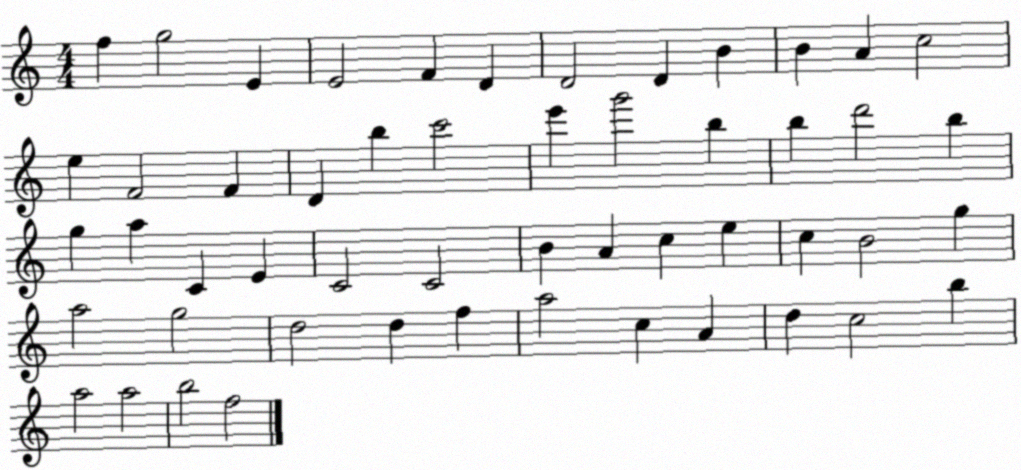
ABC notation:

X:1
T:
M:4/4
L:1/8
K:C
f2 g4 E2 | E4 F2 D2 | D4 D2 B2 | B2 A2 c4 |
e2 F4 F2 | D2 b2 c'4 | e'2 g'4 b2 | b2 d'4 b2 |
g2 a2 C2 E2 | C4 C4 | B2 A2 c2 e2 | c2 B4 g2 |
a4 g4 | d4 d2 f2 | a4 c2 A2 | d2 c4 b2 |
a4 a4 | b4 f4 |]